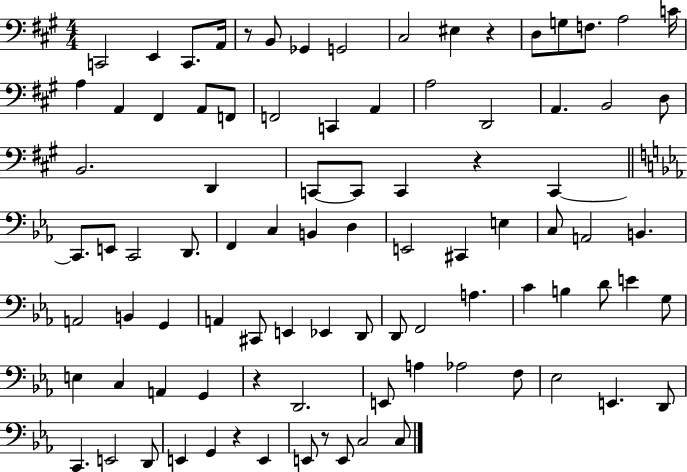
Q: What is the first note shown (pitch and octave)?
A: C2